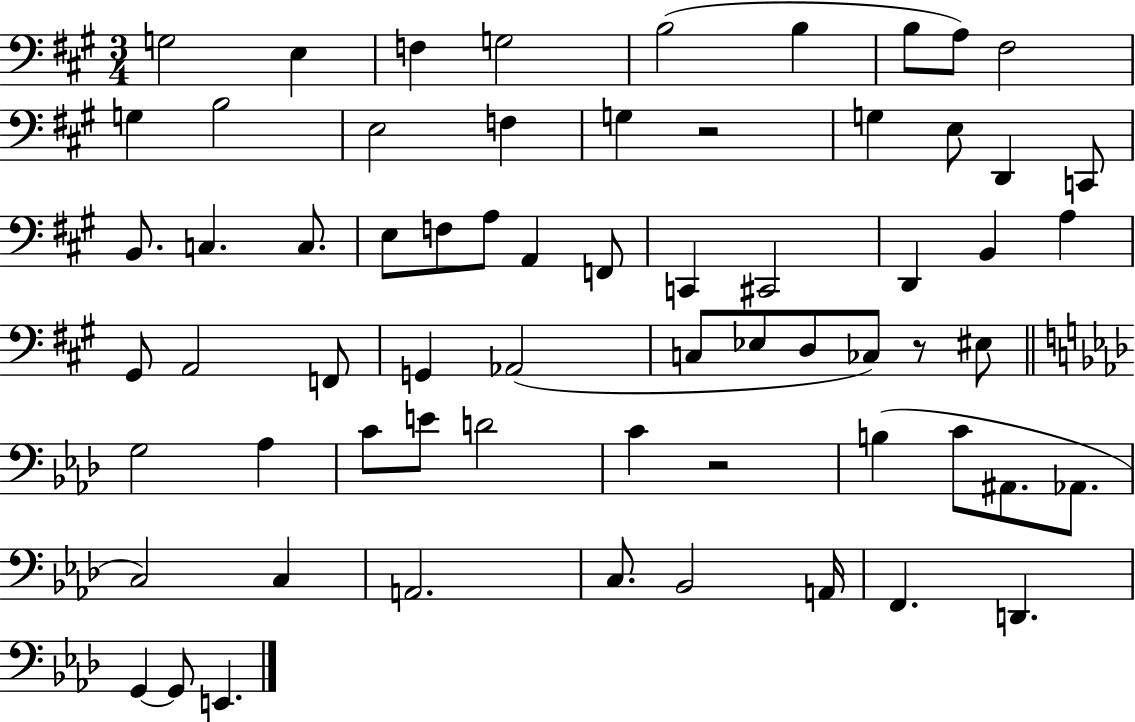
{
  \clef bass
  \numericTimeSignature
  \time 3/4
  \key a \major
  g2 e4 | f4 g2 | b2( b4 | b8 a8) fis2 | \break g4 b2 | e2 f4 | g4 r2 | g4 e8 d,4 c,8 | \break b,8. c4. c8. | e8 f8 a8 a,4 f,8 | c,4 cis,2 | d,4 b,4 a4 | \break gis,8 a,2 f,8 | g,4 aes,2( | c8 ees8 d8 ces8) r8 eis8 | \bar "||" \break \key aes \major g2 aes4 | c'8 e'8 d'2 | c'4 r2 | b4( c'8 ais,8. aes,8. | \break c2) c4 | a,2. | c8. bes,2 a,16 | f,4. d,4. | \break g,4~ g,8 e,4. | \bar "|."
}